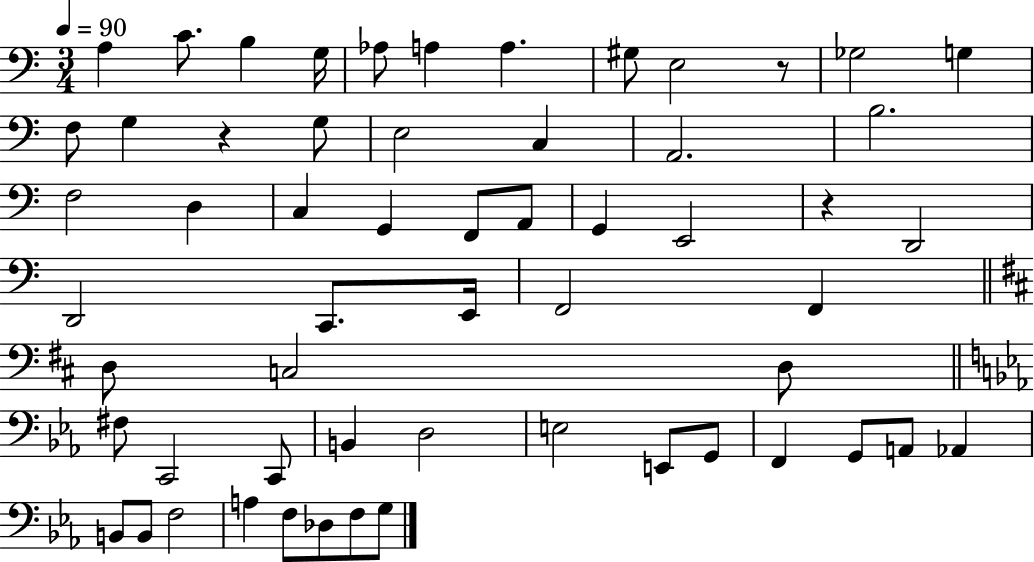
X:1
T:
M:3/4
L:1/8
Q:1/4=90
K:C clef=bass
A,2 C3/2 B,2 G,/2 | _A, =A,2 =A,3 | ^G, E,4 z | _G,4 =G,2 |
F, G,2 z2 G, | E,4 C,2 | A,,6 | B,6 |
F,4 D,2 | C,2 G,,2 F,, A,, | G,,2 E,,4 | z2 D,,4 |
D,,4 C,,3/2 E,,/2 | F,,4 F,,2 ||
K:Bm clef=bass
D, =C,4 D, ||
K:Cm clef=bass
^F, C,,4 C,, | =B,,2 D,4 | =E,4 =E,, G,, | F,,2 G,, =A,, _A,,2 |
=B,, =B,, F,4 | =A,2 F, _D, F, G, |]